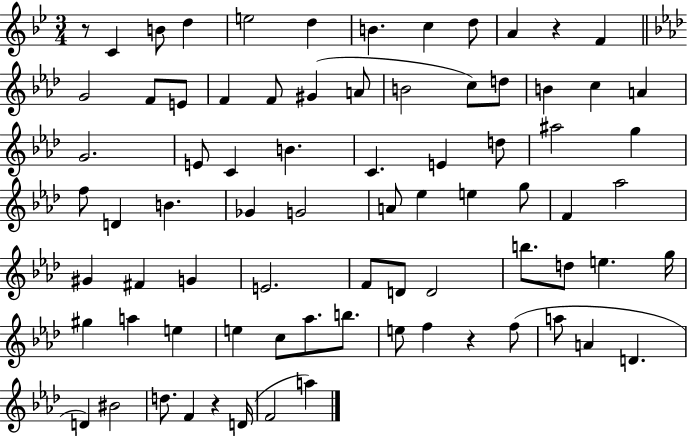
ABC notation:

X:1
T:
M:3/4
L:1/8
K:Bb
z C2 =B d2 | =e4 d2 | =B3 c2 d | A2 z2 F2 ||
K:Fm
G4 F =E | F2 F (^G2 =A | =B4 c) =d | =B2 c2 =A2 |
G6 | =E C2 =B3 | C3 =E2 =d | ^a4 g2 |
f =D2 =B3 | _G2 =G4 | =A e2 =e2 g | F2 a4 |
^G2 ^F2 =G2 | =E6 | F =D =D4 | =b3/2 =d =e3 g/2 |
^g2 =a2 =e2 | =e2 c a3/2 =b3/2 | =e f2 z2 (f | =a =A2 =D3 |
=D2) ^B4 | =d3/2 F2 z2 (=D/2 | F4 =a2) |]